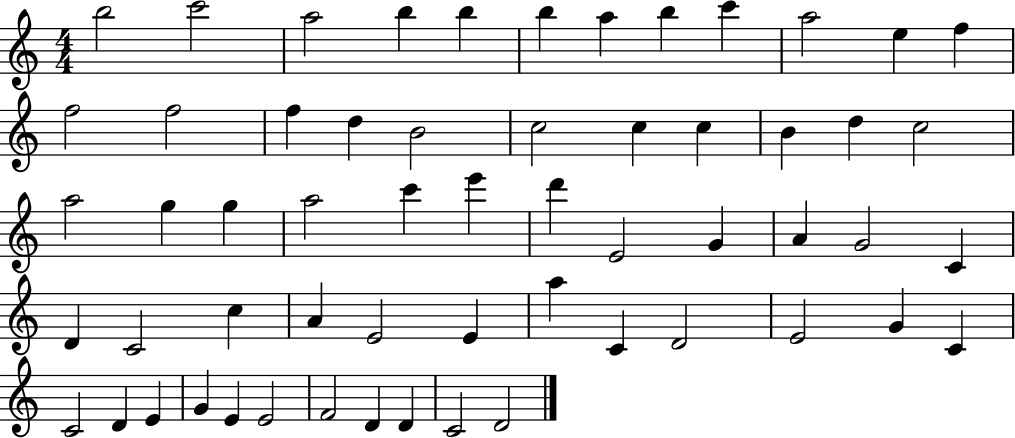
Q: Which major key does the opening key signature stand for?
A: C major